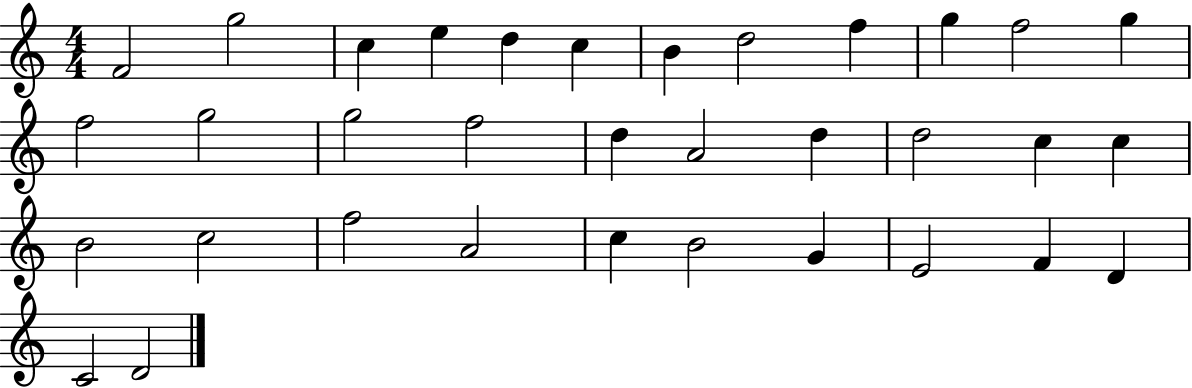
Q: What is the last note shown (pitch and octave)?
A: D4